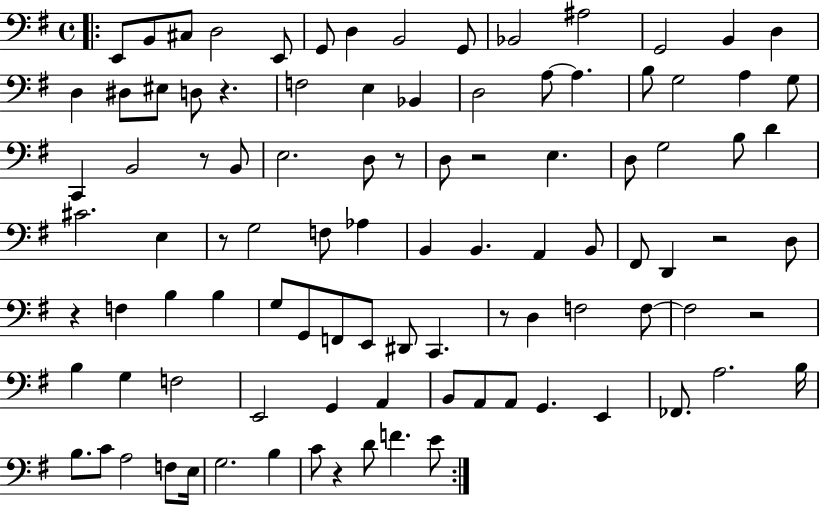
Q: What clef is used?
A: bass